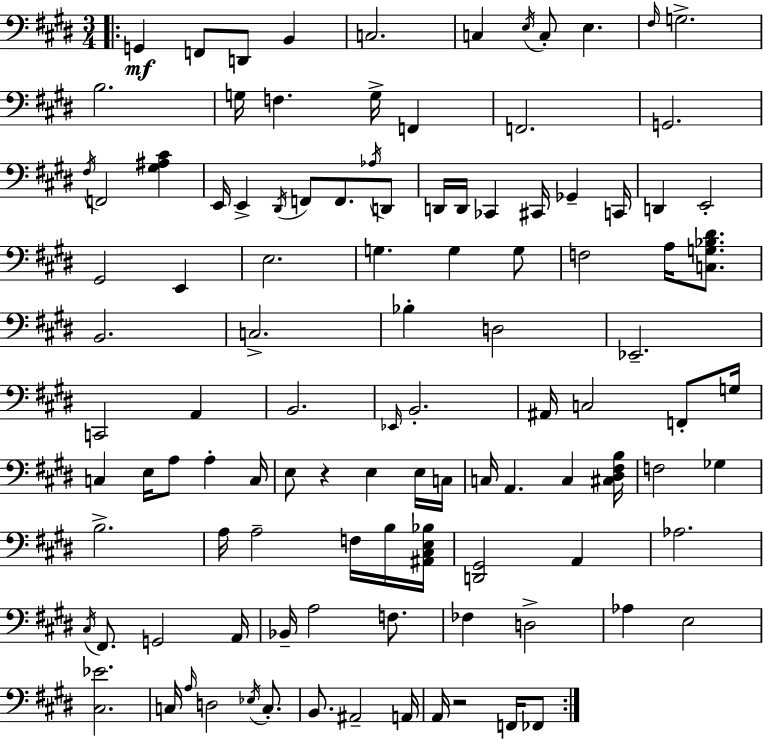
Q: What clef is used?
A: bass